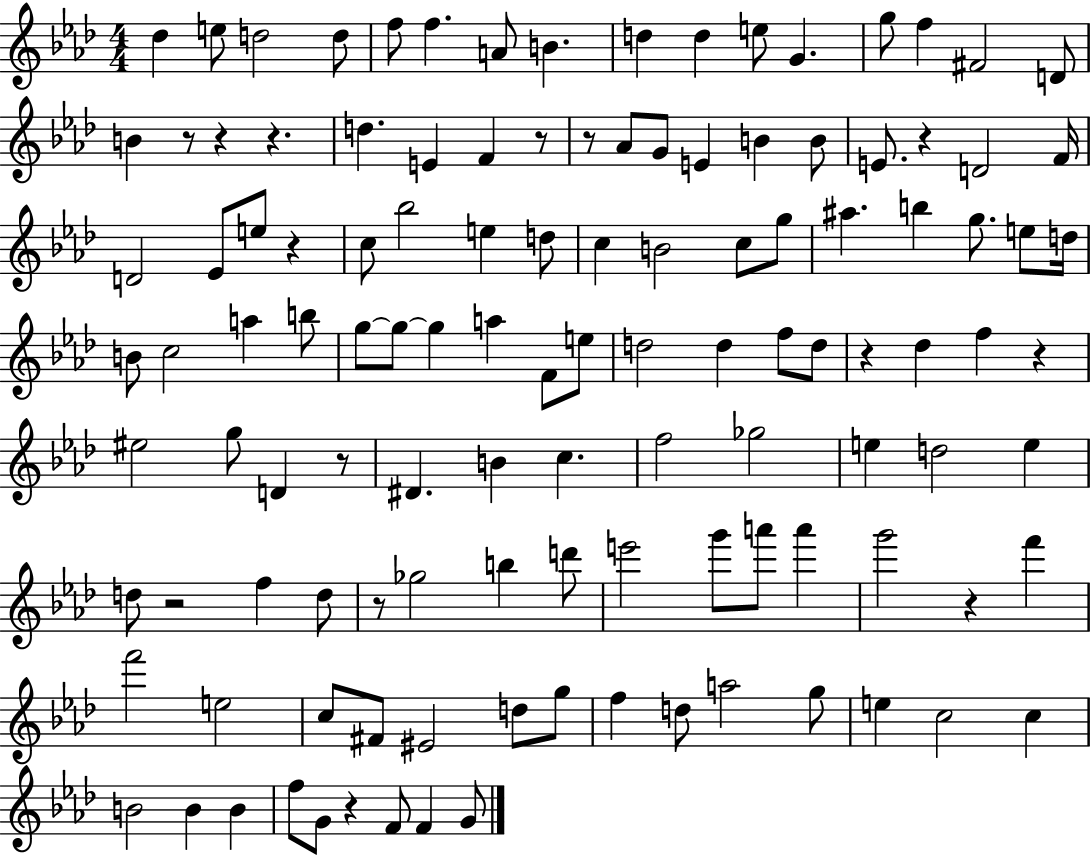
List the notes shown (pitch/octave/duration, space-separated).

Db5/q E5/e D5/h D5/e F5/e F5/q. A4/e B4/q. D5/q D5/q E5/e G4/q. G5/e F5/q F#4/h D4/e B4/q R/e R/q R/q. D5/q. E4/q F4/q R/e R/e Ab4/e G4/e E4/q B4/q B4/e E4/e. R/q D4/h F4/s D4/h Eb4/e E5/e R/q C5/e Bb5/h E5/q D5/e C5/q B4/h C5/e G5/e A#5/q. B5/q G5/e. E5/e D5/s B4/e C5/h A5/q B5/e G5/e G5/e G5/q A5/q F4/e E5/e D5/h D5/q F5/e D5/e R/q Db5/q F5/q R/q E#5/h G5/e D4/q R/e D#4/q. B4/q C5/q. F5/h Gb5/h E5/q D5/h E5/q D5/e R/h F5/q D5/e R/e Gb5/h B5/q D6/e E6/h G6/e A6/e A6/q G6/h R/q F6/q F6/h E5/h C5/e F#4/e E#4/h D5/e G5/e F5/q D5/e A5/h G5/e E5/q C5/h C5/q B4/h B4/q B4/q F5/e G4/e R/q F4/e F4/q G4/e